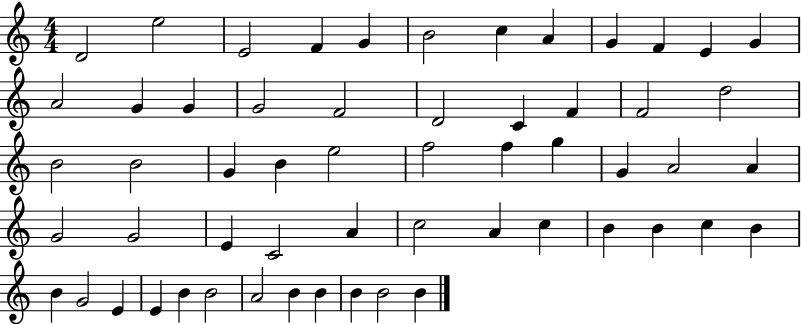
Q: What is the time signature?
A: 4/4